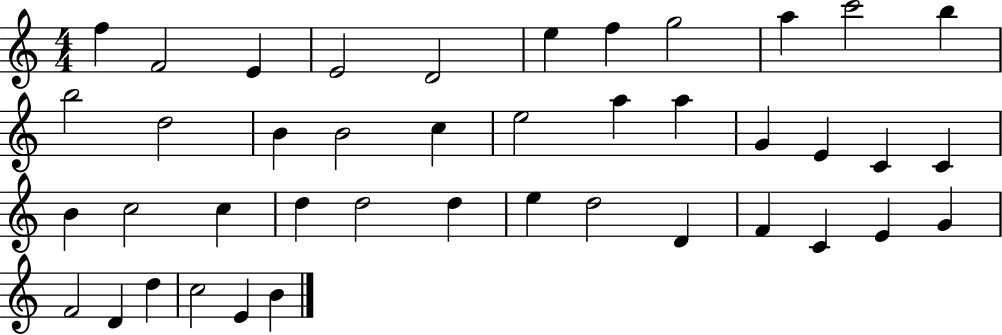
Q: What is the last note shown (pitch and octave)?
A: B4